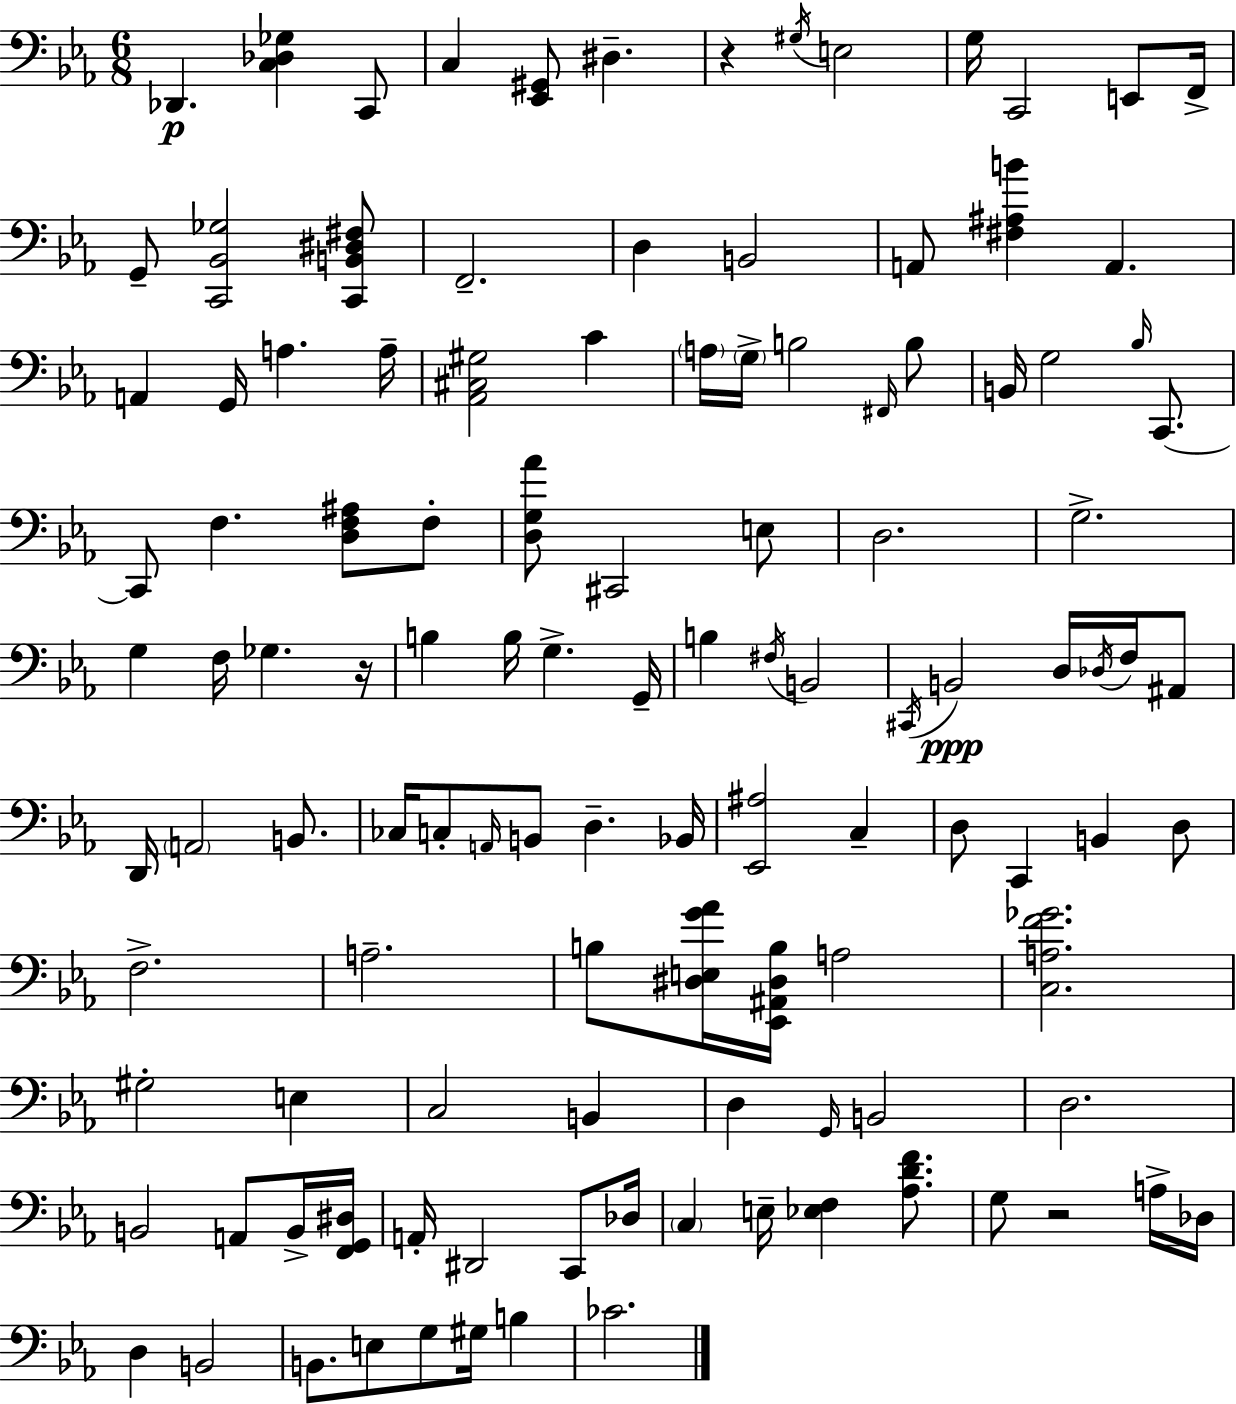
Db2/q. [C3,Db3,Gb3]/q C2/e C3/q [Eb2,G#2]/e D#3/q. R/q {G#3/s} E3/h G3/s C2/h E2/e F2/s G2/e [C2,Bb2,Gb3]/h [C2,B2,D#3,F#3]/e F2/h. D3/q B2/h A2/e [F#3,A#3,B4]/q A2/q. A2/q G2/s A3/q. A3/s [Ab2,C#3,G#3]/h C4/q A3/s G3/s B3/h {F#2/s} B3/e B2/s G3/h {Bb3/s} C2/e. C2/e F3/q. [D3,F3,A#3]/e F3/e [D3,G3,Ab4]/e C#2/h E3/e D3/h. G3/h. G3/q F3/s Gb3/q. R/s B3/q B3/s G3/q. G2/s B3/q {F#3/s} B2/h {C#2/s} B2/h D3/s {Db3/s} F3/s A#2/e D2/s A2/h B2/e. Cb3/s C3/e {A2/s} B2/e D3/q. Bb2/s [Eb2,A#3]/h C3/q D3/e C2/q B2/q D3/e F3/h. A3/h. B3/e [D#3,E3,G4,Ab4]/s [Eb2,A#2,D#3,B3]/s A3/h [C3,A3,F4,Gb4]/h. G#3/h E3/q C3/h B2/q D3/q {G2/s} B2/h D3/h. B2/h A2/e B2/s [F2,G2,D#3]/s A2/s D#2/h C2/e Db3/s C3/q E3/s [Eb3,F3]/q [Ab3,D4,F4]/e. G3/e R/h A3/s Db3/s D3/q B2/h B2/e. E3/e G3/e G#3/s B3/q Cb4/h.